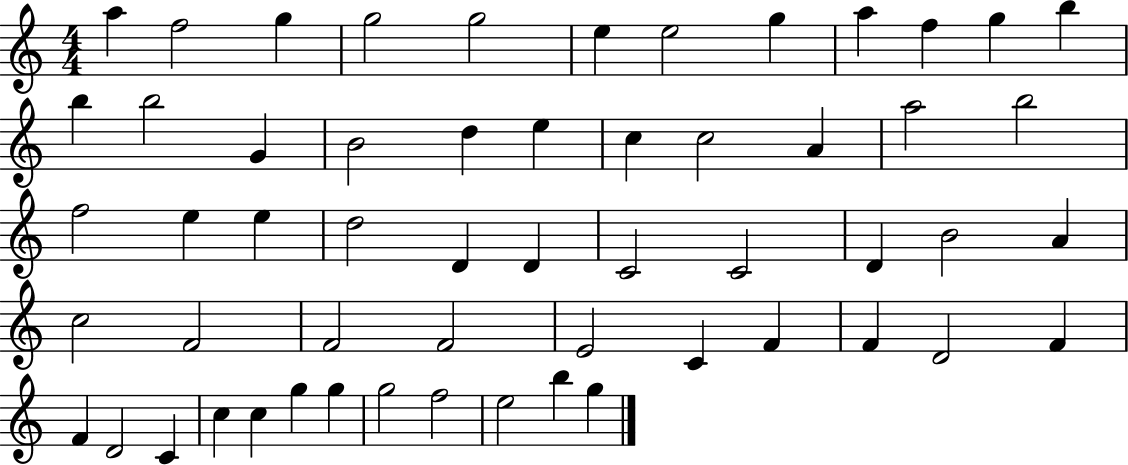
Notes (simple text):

A5/q F5/h G5/q G5/h G5/h E5/q E5/h G5/q A5/q F5/q G5/q B5/q B5/q B5/h G4/q B4/h D5/q E5/q C5/q C5/h A4/q A5/h B5/h F5/h E5/q E5/q D5/h D4/q D4/q C4/h C4/h D4/q B4/h A4/q C5/h F4/h F4/h F4/h E4/h C4/q F4/q F4/q D4/h F4/q F4/q D4/h C4/q C5/q C5/q G5/q G5/q G5/h F5/h E5/h B5/q G5/q